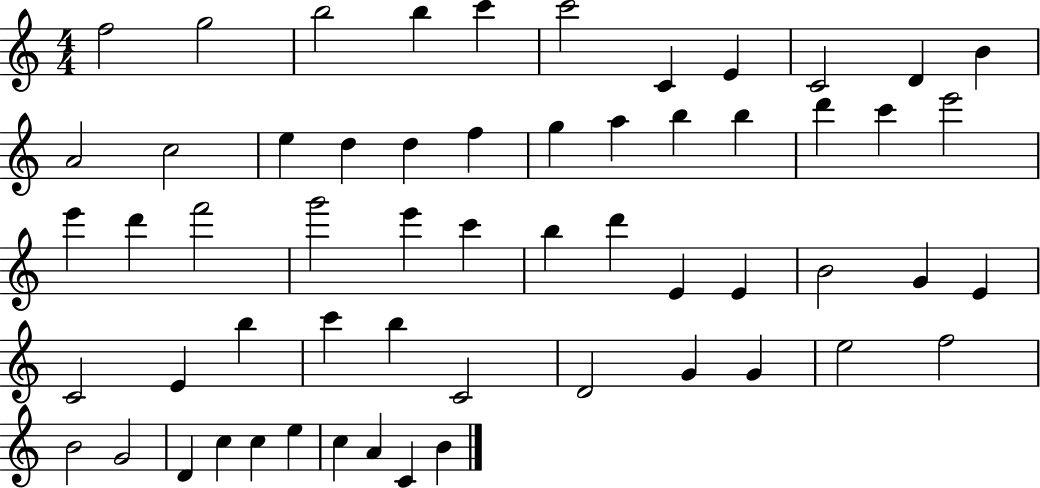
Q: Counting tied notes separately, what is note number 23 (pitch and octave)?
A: C6